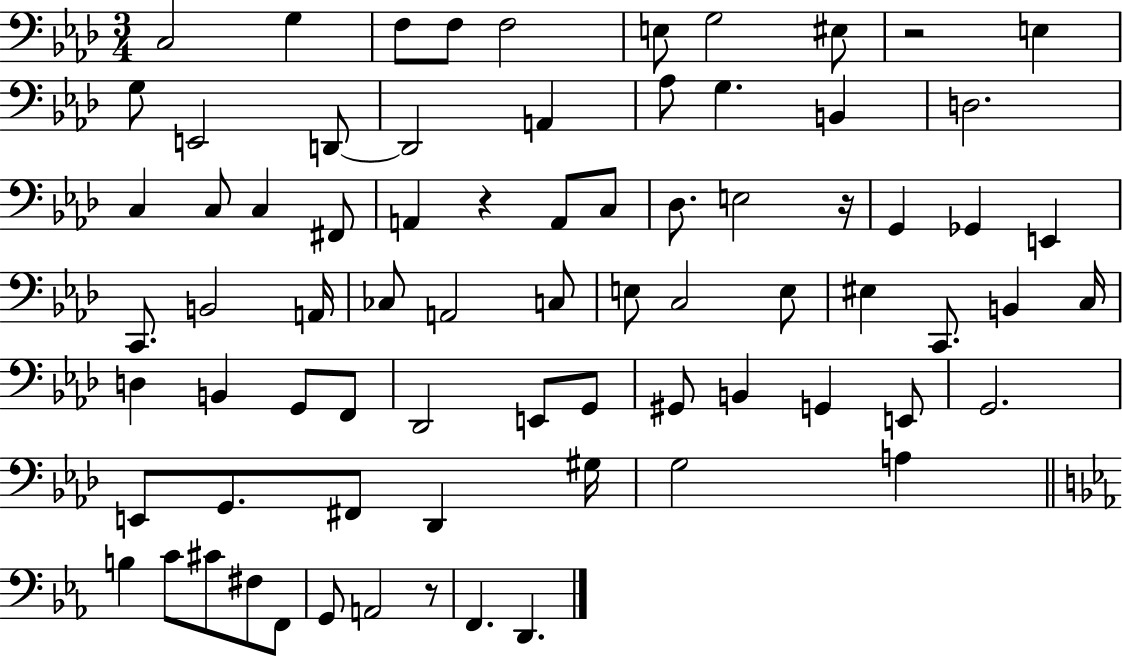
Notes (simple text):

C3/h G3/q F3/e F3/e F3/h E3/e G3/h E#3/e R/h E3/q G3/e E2/h D2/e D2/h A2/q Ab3/e G3/q. B2/q D3/h. C3/q C3/e C3/q F#2/e A2/q R/q A2/e C3/e Db3/e. E3/h R/s G2/q Gb2/q E2/q C2/e. B2/h A2/s Cb3/e A2/h C3/e E3/e C3/h E3/e E#3/q C2/e. B2/q C3/s D3/q B2/q G2/e F2/e Db2/h E2/e G2/e G#2/e B2/q G2/q E2/e G2/h. E2/e G2/e. F#2/e Db2/q G#3/s G3/h A3/q B3/q C4/e C#4/e F#3/e F2/e G2/e A2/h R/e F2/q. D2/q.